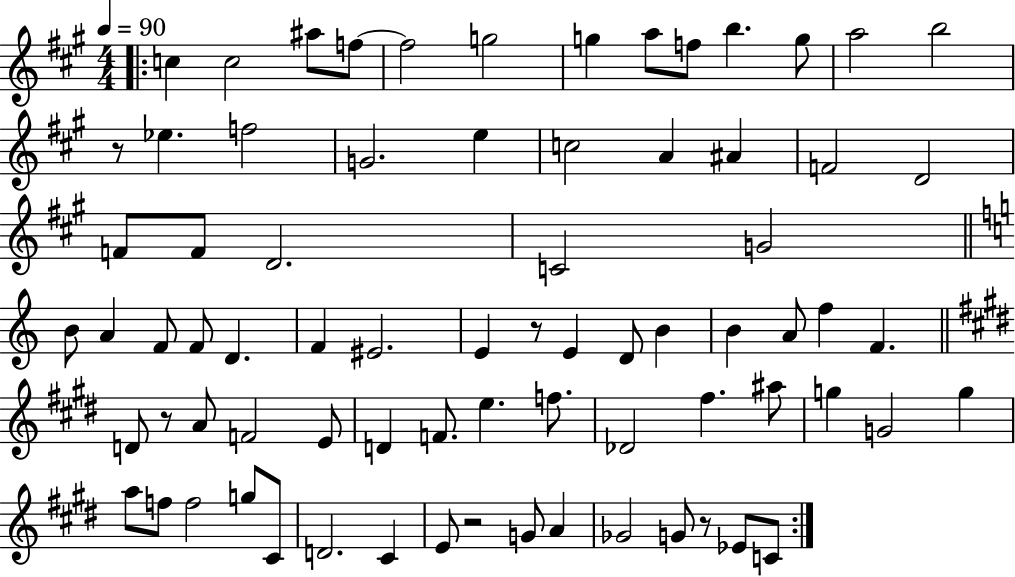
C5/q C5/h A#5/e F5/e F5/h G5/h G5/q A5/e F5/e B5/q. G5/e A5/h B5/h R/e Eb5/q. F5/h G4/h. E5/q C5/h A4/q A#4/q F4/h D4/h F4/e F4/e D4/h. C4/h G4/h B4/e A4/q F4/e F4/e D4/q. F4/q E#4/h. E4/q R/e E4/q D4/e B4/q B4/q A4/e F5/q F4/q. D4/e R/e A4/e F4/h E4/e D4/q F4/e. E5/q. F5/e. Db4/h F#5/q. A#5/e G5/q G4/h G5/q A5/e F5/e F5/h G5/e C#4/e D4/h. C#4/q E4/e R/h G4/e A4/q Gb4/h G4/e R/e Eb4/e C4/e